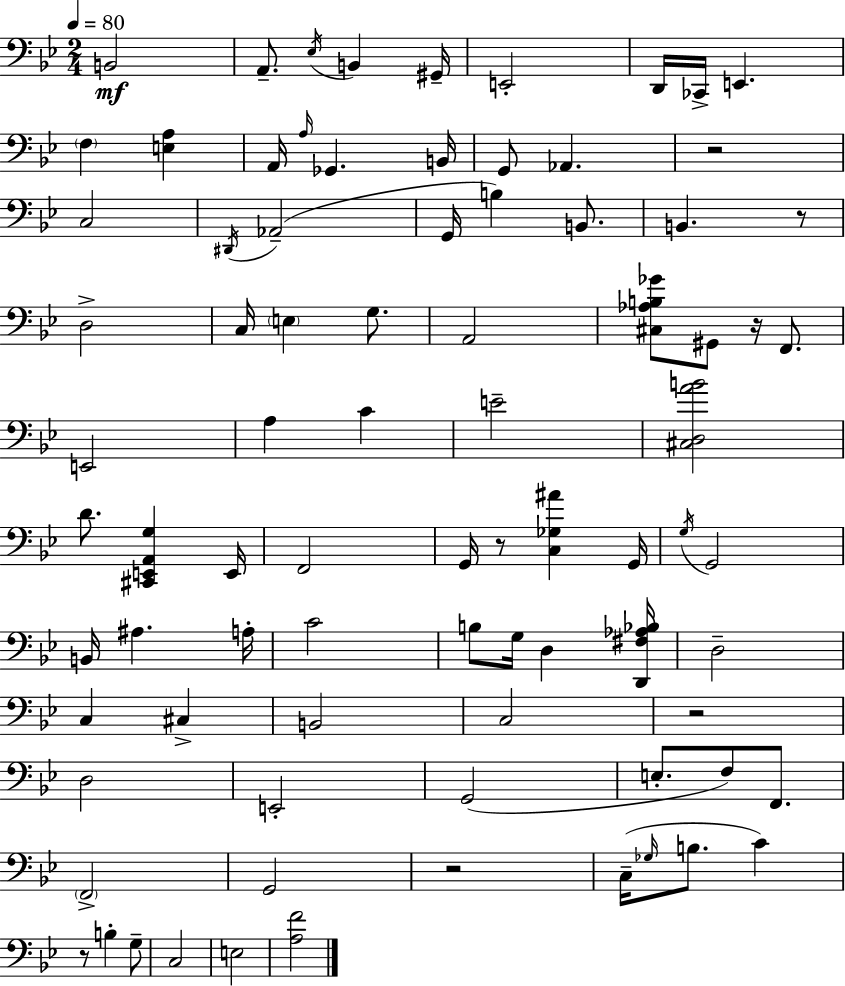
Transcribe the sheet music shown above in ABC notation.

X:1
T:
M:2/4
L:1/8
Q:1/4=80
K:Bb clef=bass
!mf!=B,,4 | !tenuto!A,,3/2 {/E,/2} =B,,2 !tenuto!^G,,/2 | .=E,,4 | D,,/2 !accent!_C,,/2 =E,,3 |
F,2 [=E,A,]2 | A,,/2 {A,/2} _G,,3 =B,,/2 | G,, _A,,3 | z4 |
C,4 | {/^D,,/2} (!tenuto!_A,,4 | G,,/2 =B,2) =B,,3/2 | =B,,3 z |
!accent!D,4 | C,/2 =E,2 G,3/2 | A,,4 | [^C,_A,=B,_G] ^G,, z/2 F,,3/2 |
=E,,4 | A,2 C2 | !tenuto!=E4 | [^C,D,A=B]4 |
D3/2 [^C,,=E,,A,,G,]2 =E,,/2 | F,,4 | G,,/2 z [C,_G,^A]2 =G,,/2 | {/G,/2} G,,4 |
=B,,/2 ^A,3 .=A,/2 | C4 | =B, G,/2 D,2 [D,,^F,_A,_B,]/2 | !tenuto!D,4 |
C,2 !accent!^C,2 | =B,,4 | C,4 | z4 |
D,4 | .=E,,4 | (G,,4 | .=E,3/2 F,) F,,3/2 |
!accent!F,,4 | G,,4 | z4 | (!tenuto!C,/2 {_G,/2} =B,3/2 C2) |
z .=B,2 !tenuto!G, | C,4 | =E,4 | [A,F]4 |]